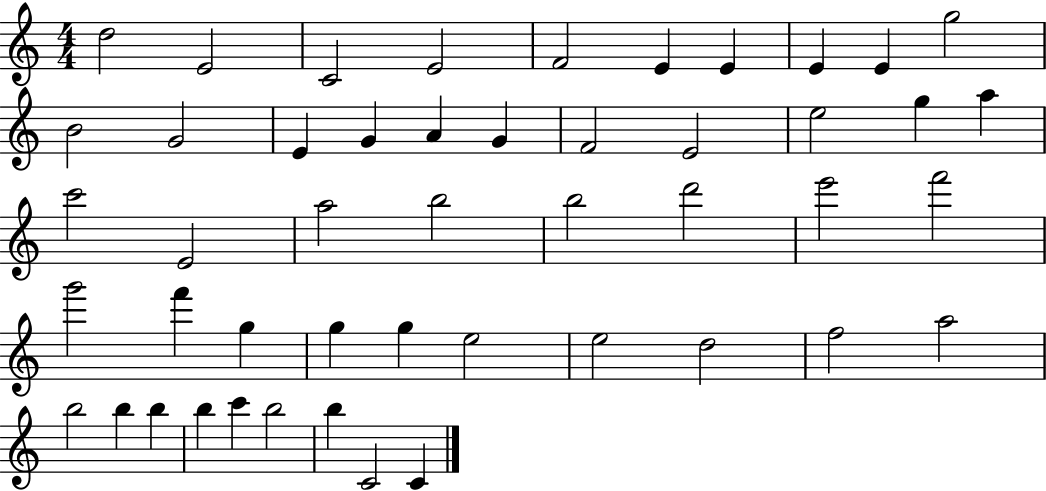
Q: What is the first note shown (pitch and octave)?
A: D5